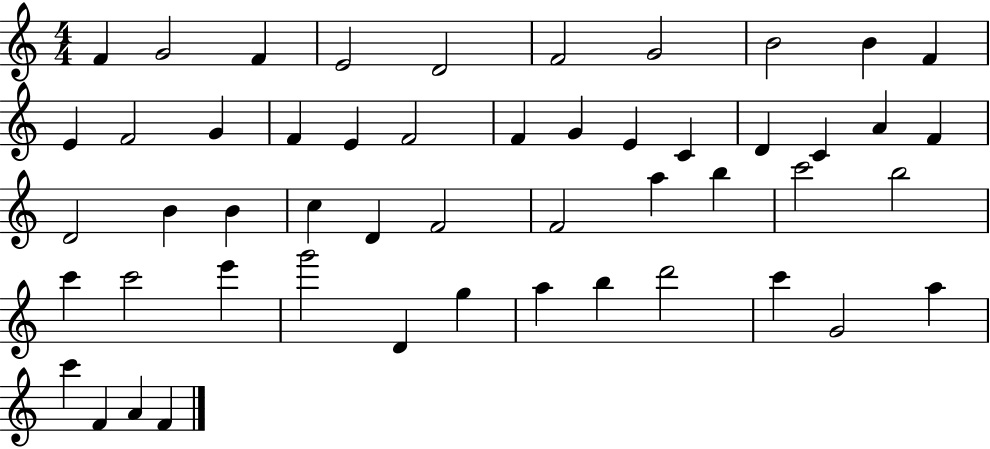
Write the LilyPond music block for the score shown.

{
  \clef treble
  \numericTimeSignature
  \time 4/4
  \key c \major
  f'4 g'2 f'4 | e'2 d'2 | f'2 g'2 | b'2 b'4 f'4 | \break e'4 f'2 g'4 | f'4 e'4 f'2 | f'4 g'4 e'4 c'4 | d'4 c'4 a'4 f'4 | \break d'2 b'4 b'4 | c''4 d'4 f'2 | f'2 a''4 b''4 | c'''2 b''2 | \break c'''4 c'''2 e'''4 | g'''2 d'4 g''4 | a''4 b''4 d'''2 | c'''4 g'2 a''4 | \break c'''4 f'4 a'4 f'4 | \bar "|."
}